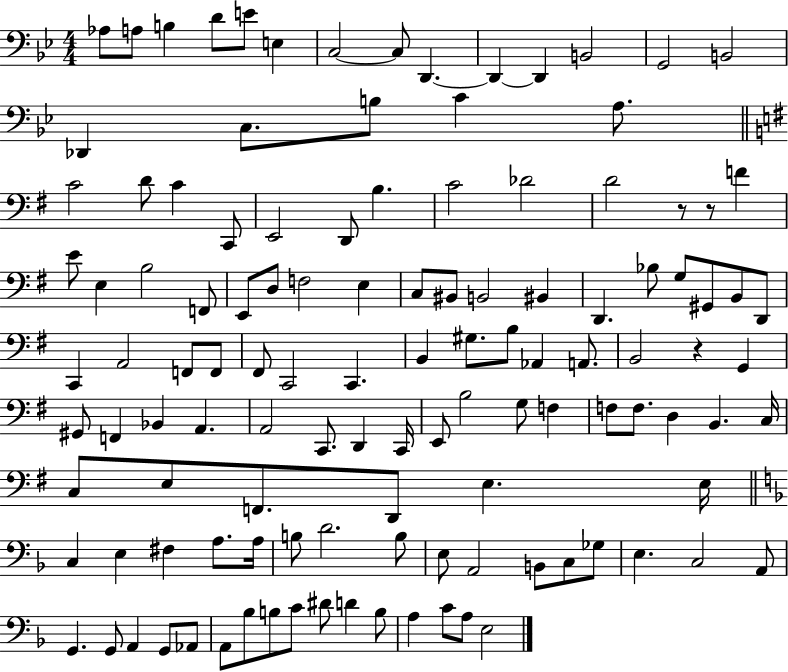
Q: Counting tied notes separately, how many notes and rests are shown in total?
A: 120